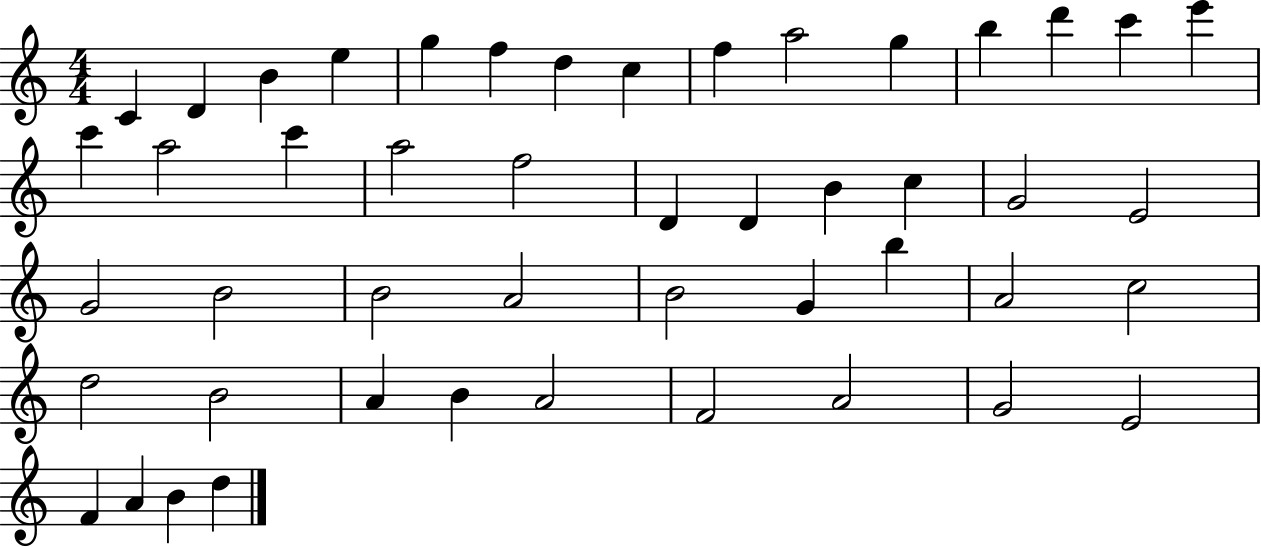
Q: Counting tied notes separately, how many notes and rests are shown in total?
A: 48